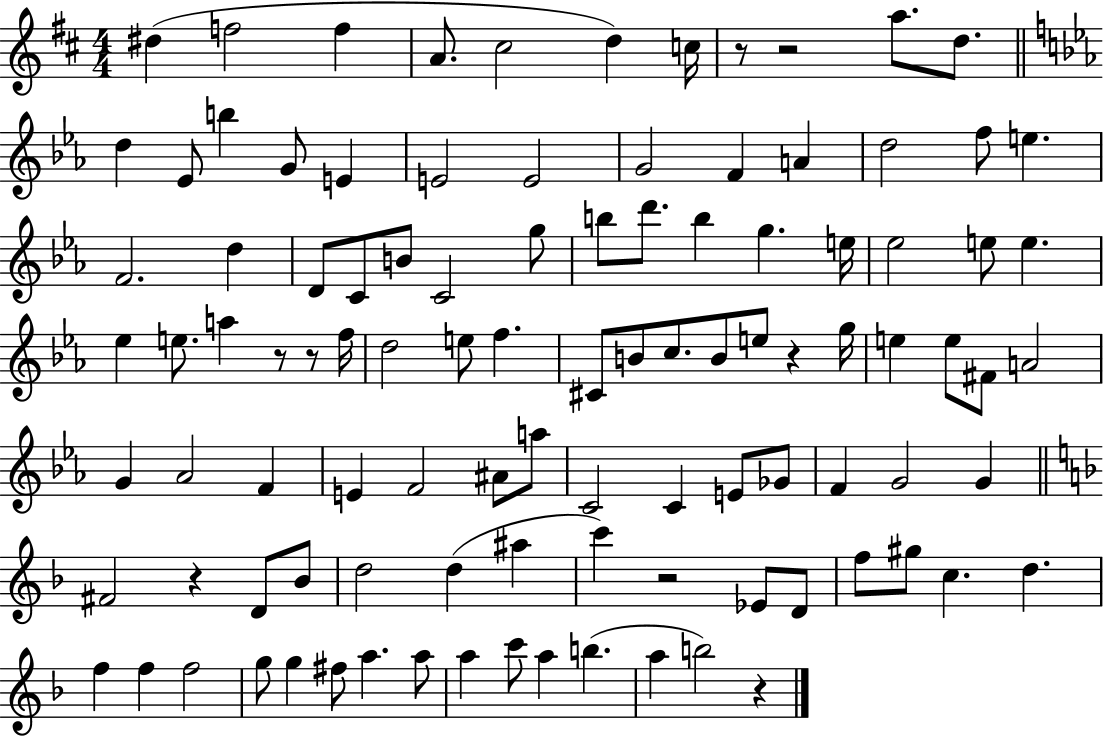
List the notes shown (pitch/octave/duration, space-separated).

D#5/q F5/h F5/q A4/e. C#5/h D5/q C5/s R/e R/h A5/e. D5/e. D5/q Eb4/e B5/q G4/e E4/q E4/h E4/h G4/h F4/q A4/q D5/h F5/e E5/q. F4/h. D5/q D4/e C4/e B4/e C4/h G5/e B5/e D6/e. B5/q G5/q. E5/s Eb5/h E5/e E5/q. Eb5/q E5/e. A5/q R/e R/e F5/s D5/h E5/e F5/q. C#4/e B4/e C5/e. B4/e E5/e R/q G5/s E5/q E5/e F#4/e A4/h G4/q Ab4/h F4/q E4/q F4/h A#4/e A5/e C4/h C4/q E4/e Gb4/e F4/q G4/h G4/q F#4/h R/q D4/e Bb4/e D5/h D5/q A#5/q C6/q R/h Eb4/e D4/e F5/e G#5/e C5/q. D5/q. F5/q F5/q F5/h G5/e G5/q F#5/e A5/q. A5/e A5/q C6/e A5/q B5/q. A5/q B5/h R/q